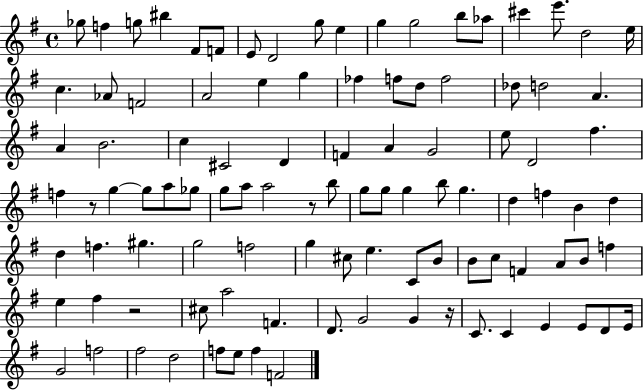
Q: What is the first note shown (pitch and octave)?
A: Gb5